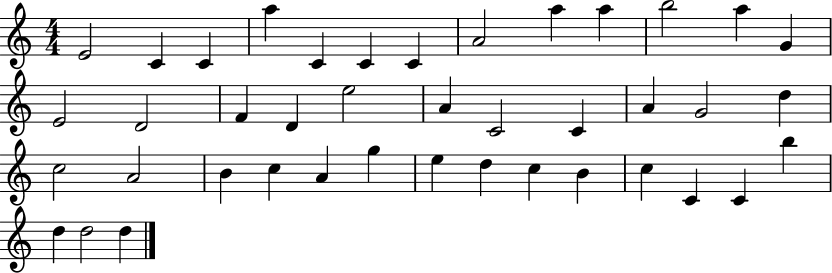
{
  \clef treble
  \numericTimeSignature
  \time 4/4
  \key c \major
  e'2 c'4 c'4 | a''4 c'4 c'4 c'4 | a'2 a''4 a''4 | b''2 a''4 g'4 | \break e'2 d'2 | f'4 d'4 e''2 | a'4 c'2 c'4 | a'4 g'2 d''4 | \break c''2 a'2 | b'4 c''4 a'4 g''4 | e''4 d''4 c''4 b'4 | c''4 c'4 c'4 b''4 | \break d''4 d''2 d''4 | \bar "|."
}